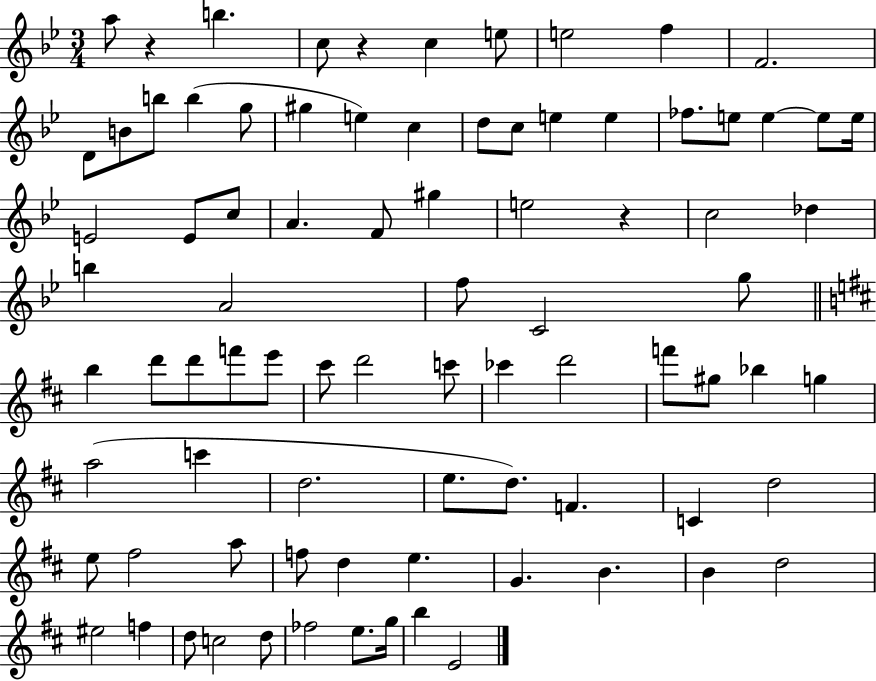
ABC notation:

X:1
T:
M:3/4
L:1/8
K:Bb
a z2 =b3 | c z2 c2 =e | =e4 f2 | F6 |
D =B =b (=b2 g | ^g2 =e2) c2 | d c =e2 =e2 | _f3/2 =e =e2- =e =e/2 |
=E4 =E c | A3 F ^g2 | =e4 z2 | c4 _d2 |
=b2 A4 | f C4 g ||
K:Bm
b2 d' d' =f' e' | c' d'4 =c' | _c'2 d'4 | =f' ^g _b2 =g2 |
(a4 =c'2 | d6 | e3/2 d3/2) =F3 | =C2 d4 |
e f4 a | =f d2 e3 | G3 B3 | B2 d4 |
^e4 =f2 | d =c4 d | _f4 e3/2 g/2 | b2 E4 |]